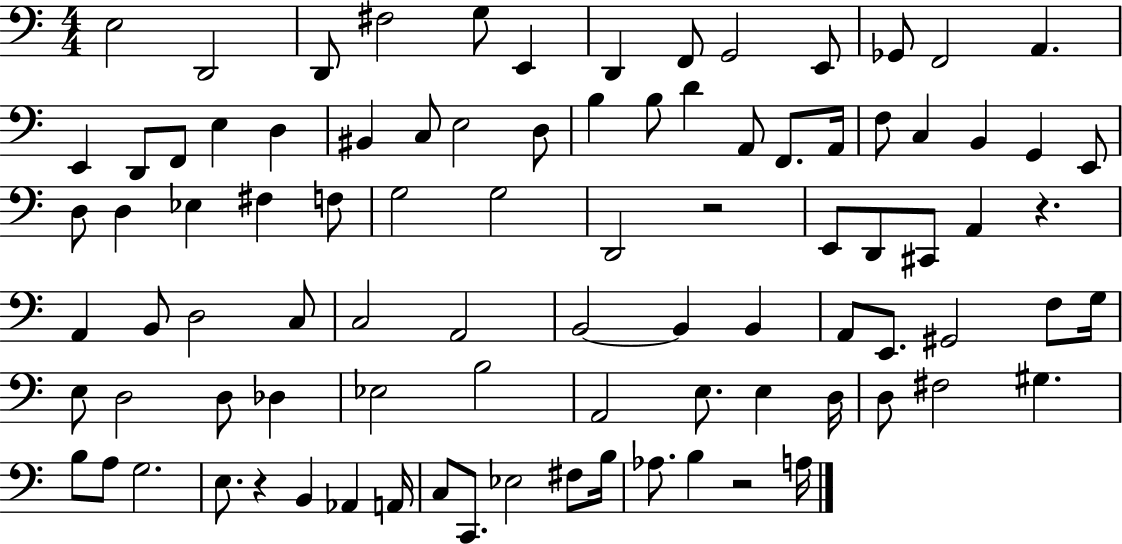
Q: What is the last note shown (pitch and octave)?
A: A3